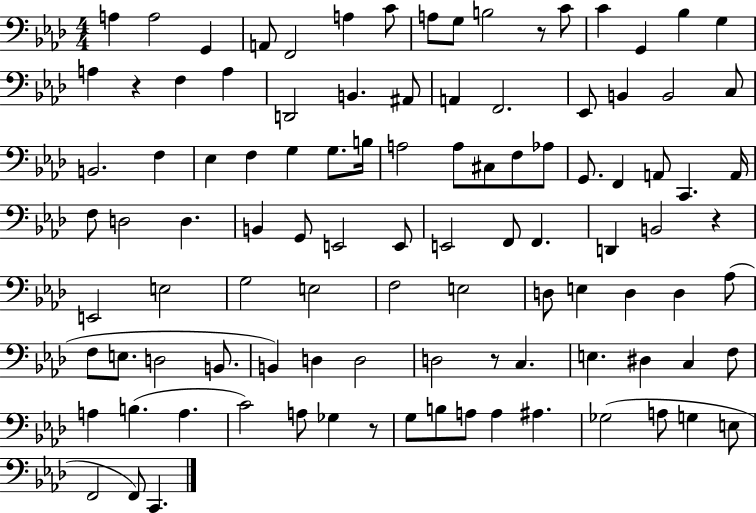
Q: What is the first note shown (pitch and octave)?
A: A3